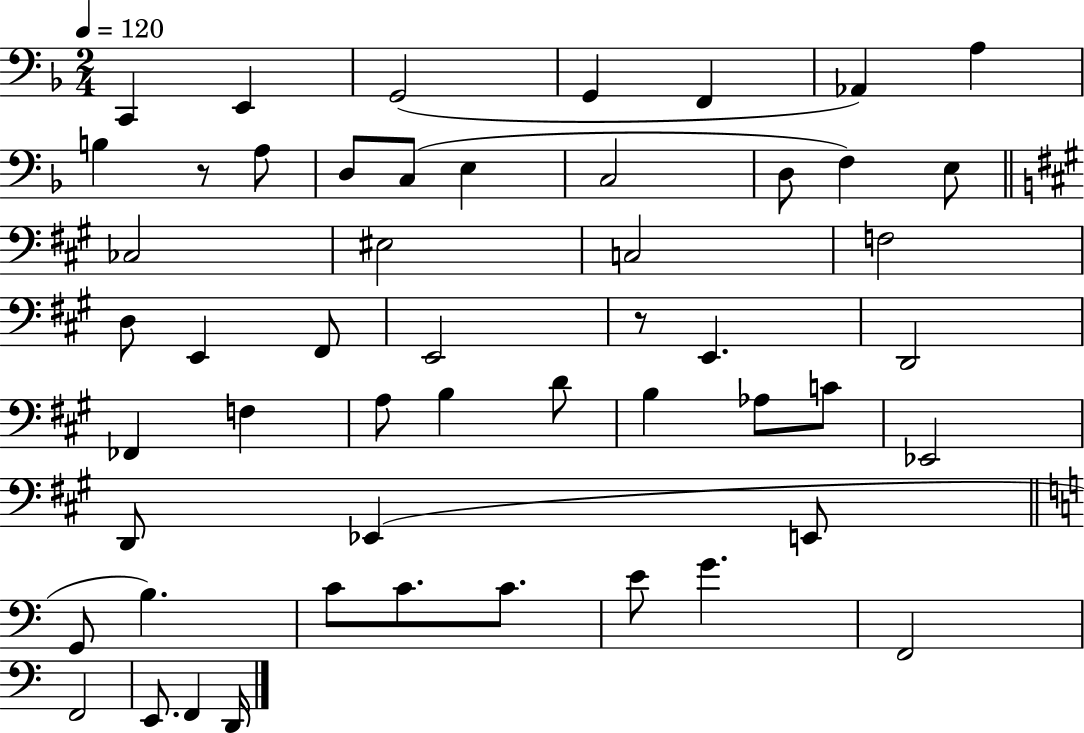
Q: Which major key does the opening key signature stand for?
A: F major